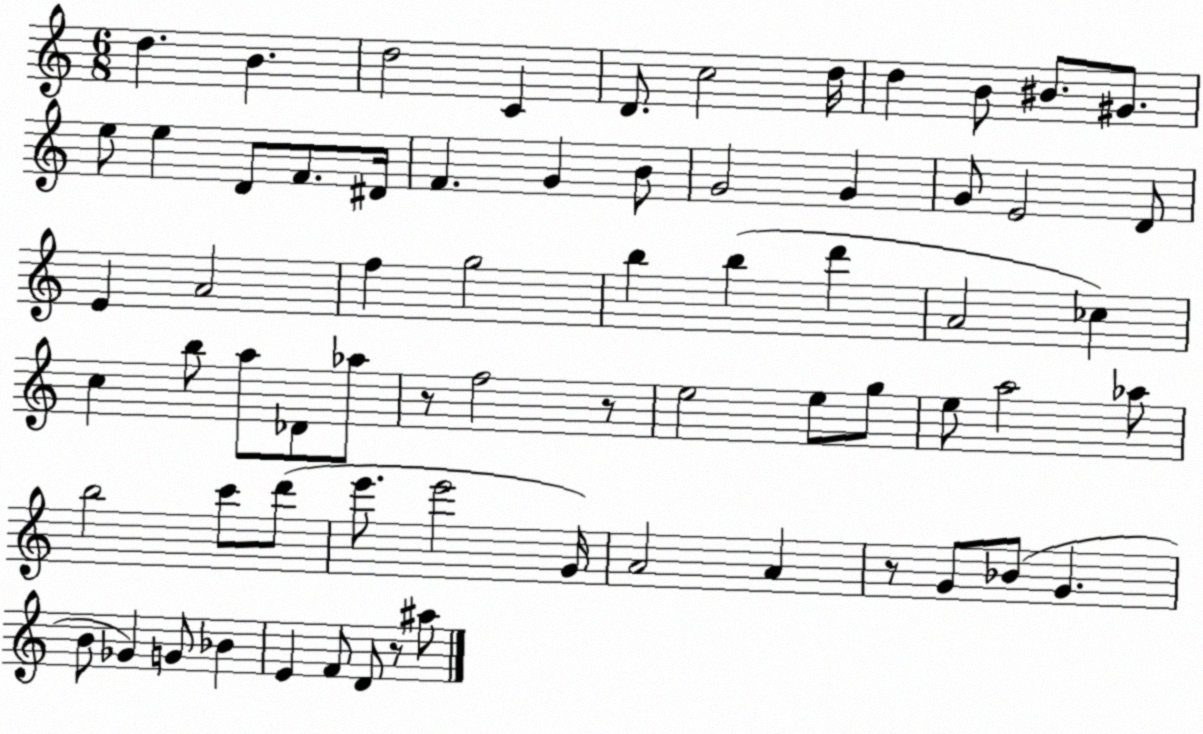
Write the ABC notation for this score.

X:1
T:
M:6/8
L:1/8
K:C
d3 B3 | d4 C2 | D3/2 c4 d/2 | d2 B ^B3/2 ^G3/2 |
e e2 D F3/2 ^D/2 | F3 G2 B | G4 G2 | G E4 D |
E2 A4 | f2 g4 | b2 (b2 d'2 | A4 _c2) |
c2 b a _D _a | z f4 z | e4 e g | e a4 _a |
b4 c' (d' | e'3/2 e'4 G/2) | A4 A2 | z G (_B G3 |
B _G2) =G _B2 | E2 F D z ^a |]